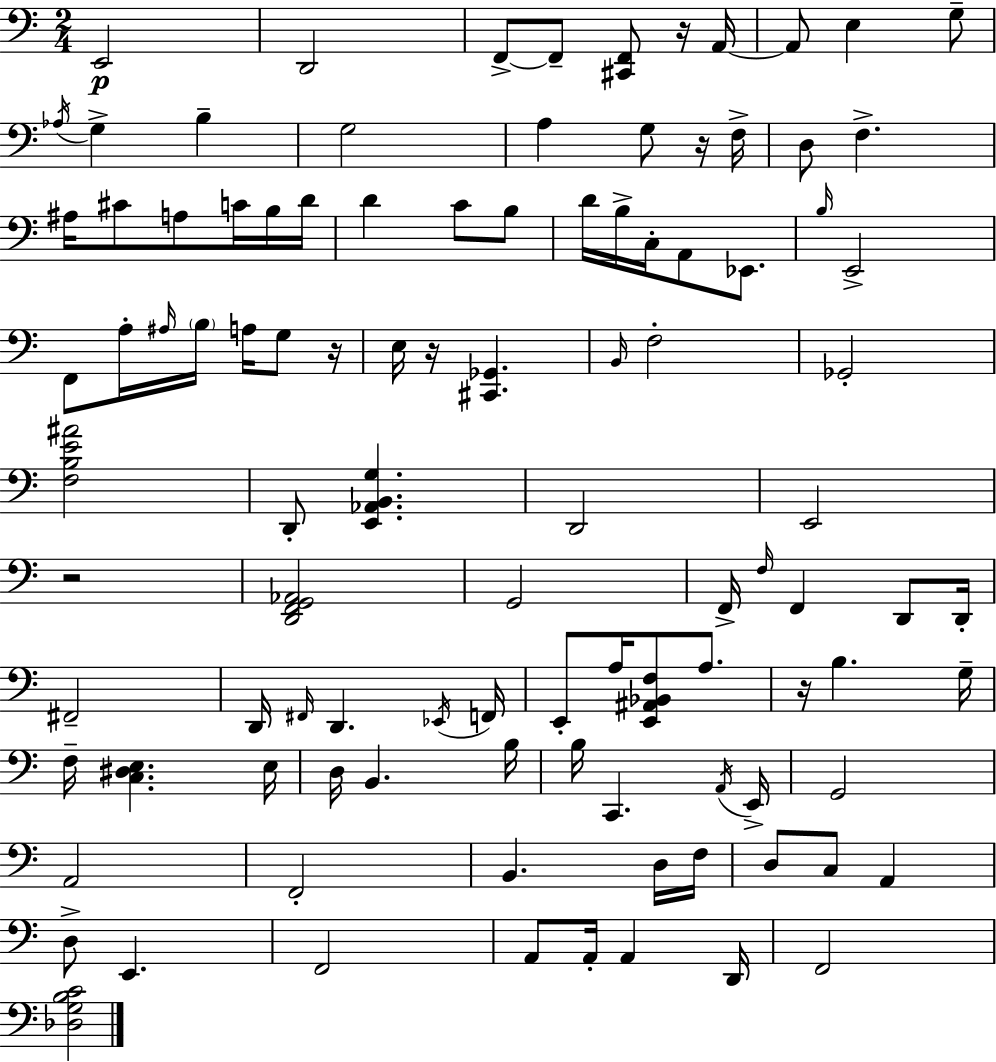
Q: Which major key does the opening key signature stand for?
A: C major